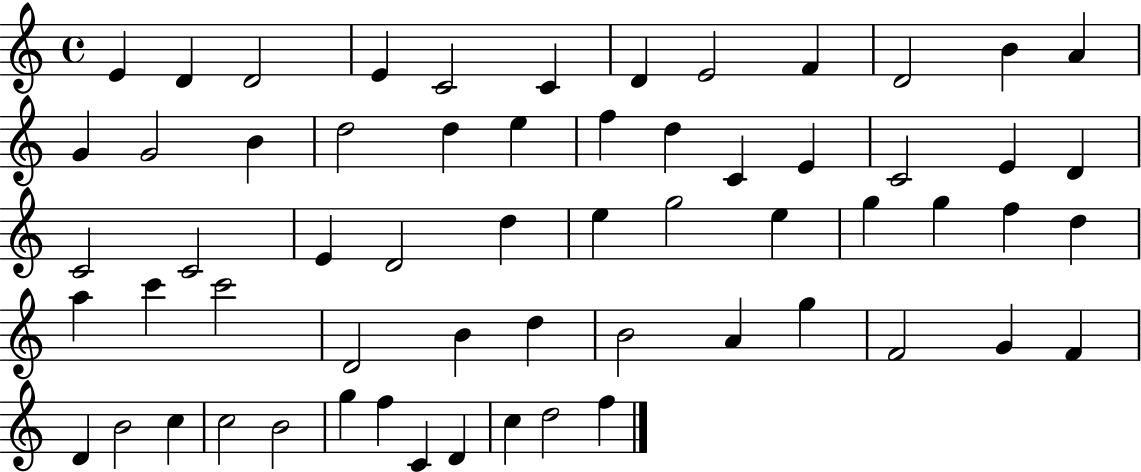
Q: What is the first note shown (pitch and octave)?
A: E4